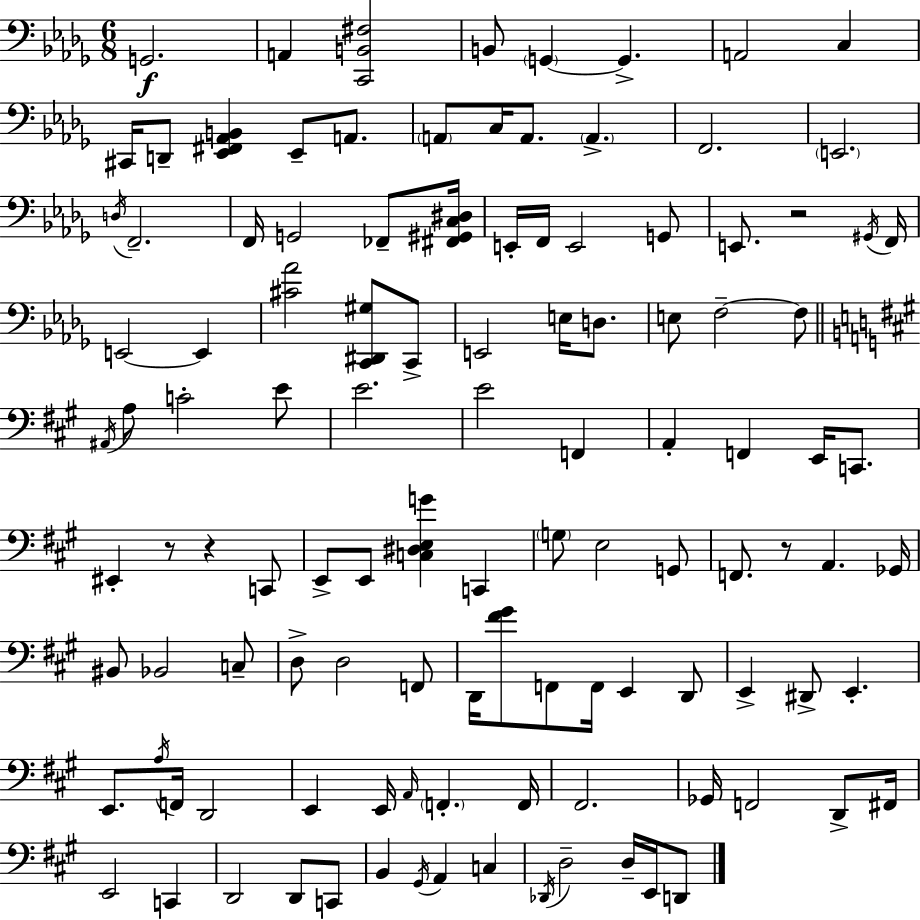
G2/h. A2/q [C2,B2,F#3]/h B2/e G2/q G2/q. A2/h C3/q C#2/s D2/e [Eb2,F#2,Ab2,B2]/q Eb2/e A2/e. A2/e C3/s A2/e. A2/q. F2/h. E2/h. {D3/s} F2/h. F2/s G2/h Fb2/e [F#2,G#2,C3,D#3]/s E2/s F2/s E2/h G2/e E2/e. R/h {G#2/s} F2/s E2/h E2/q [C#4,Ab4]/h [C2,D#2,G#3]/e C2/e E2/h E3/s D3/e. E3/e F3/h F3/e {A#2/s} A3/e C4/h E4/e E4/h. E4/h F2/q A2/q F2/q E2/s C2/e. E#2/q R/e R/q C2/e E2/e E2/e [C3,D#3,E3,G4]/q C2/q G3/e E3/h G2/e F2/e. R/e A2/q. Gb2/s B#2/e Bb2/h C3/e D3/e D3/h F2/e D2/s [F#4,G#4]/e F2/e F2/s E2/q D2/e E2/q D#2/e E2/q. E2/e. {A3/s} F2/s D2/h E2/q E2/s {A2/s} F2/q. F2/s F#2/h. Gb2/s F2/h D2/e F#2/s E2/h C2/q D2/h D2/e C2/e B2/q {G#2/s} A2/q C3/q {Db2/s} D3/h D3/s E2/s D2/e